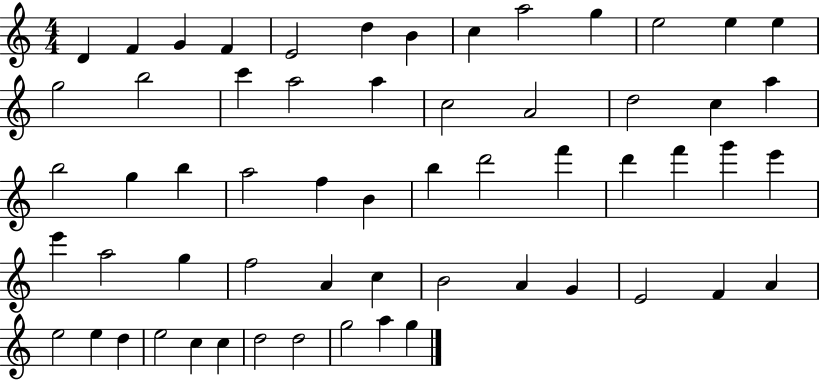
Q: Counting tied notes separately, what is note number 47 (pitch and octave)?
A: F4